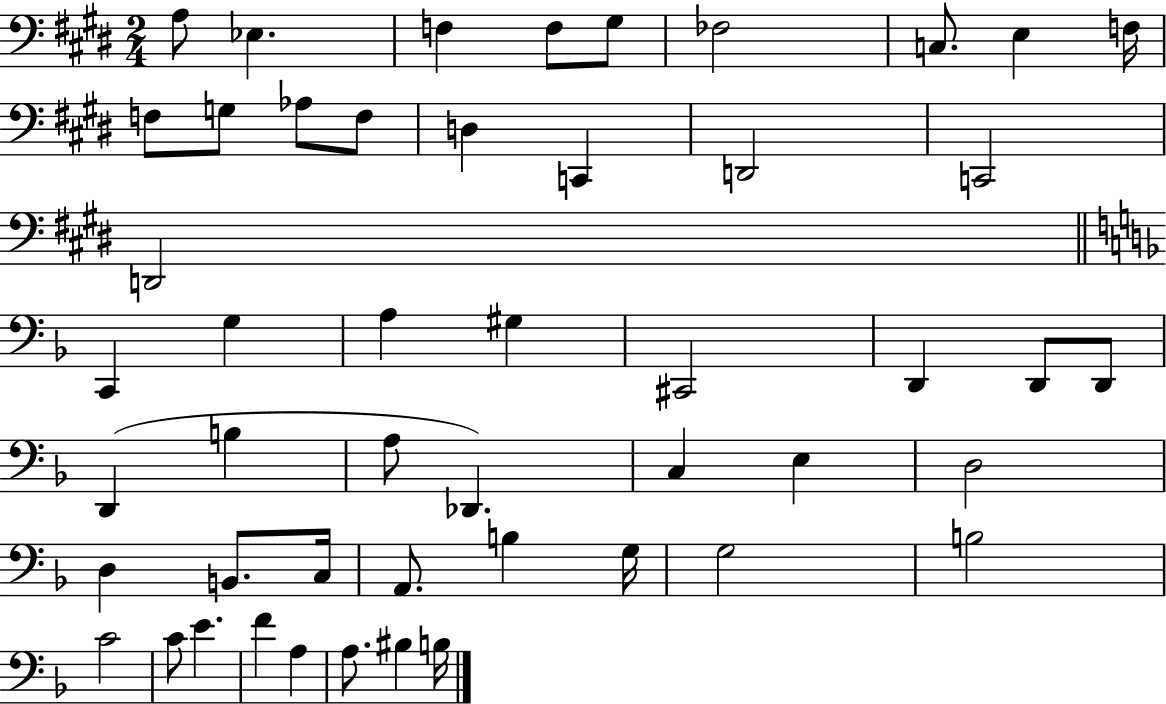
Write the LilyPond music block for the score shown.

{
  \clef bass
  \numericTimeSignature
  \time 2/4
  \key e \major
  a8 ees4. | f4 f8 gis8 | fes2 | c8. e4 f16 | \break f8 g8 aes8 f8 | d4 c,4 | d,2 | c,2 | \break d,2 | \bar "||" \break \key f \major c,4 g4 | a4 gis4 | cis,2 | d,4 d,8 d,8 | \break d,4( b4 | a8 des,4.) | c4 e4 | d2 | \break d4 b,8. c16 | a,8. b4 g16 | g2 | b2 | \break c'2 | c'8 e'4. | f'4 a4 | a8. bis4 b16 | \break \bar "|."
}